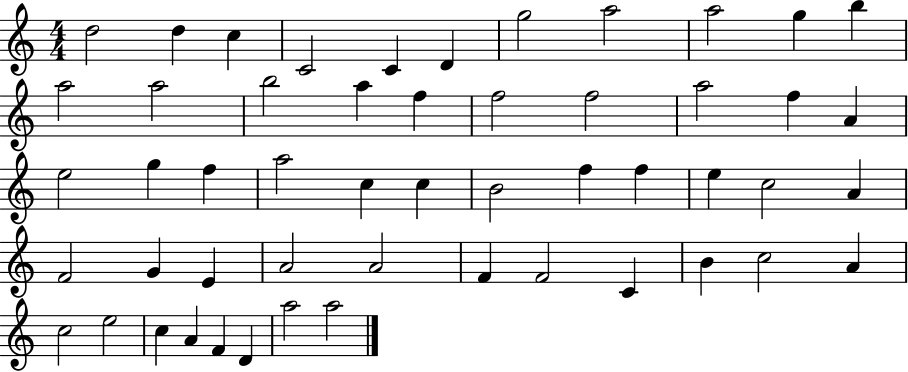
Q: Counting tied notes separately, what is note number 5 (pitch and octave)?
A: C4